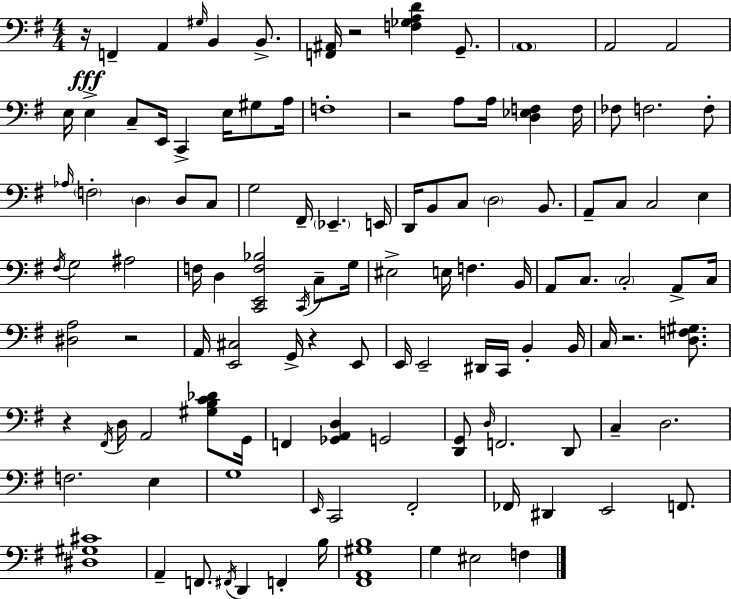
X:1
T:
M:4/4
L:1/8
K:G clef=bass
!fff!z/2 !tenuto!=F,,2 A,,2 {^G,/2} B,,2 !accent!B,,3/2 | [=F,,^A,,]/2 z4 [=F,_G,=A,D]2 !tenuto!=G,,3/2 | A,,8 | A,,4 A,,4 |
E,/2 !accent!E,2 !tenuto!C, E,,/2 !accent!C,,2 E,/2 ^G, A,/2 | .=F,8 | z4 A, A,/2 [D,_E,=F,]2 =F,/2 | _F, =F,6 .=F, |
{_A,/2} .=F,4 D,2 D, C, | G,4 !tenuto!F,,/2 !tenuto!_E,,3 =E,,/2 | D,,/2 B,, C, D,4 B,,3/2 | !tenuto!A,, C, C,4 E,2 |
{/F,/2} G,4 ^A,4 | =F,/2 D,2 [C,,E,,=F,_B,]4 {/C,,/2} !tenuto!C, G,/2 | !accent!^E,4 =E,/2 =F,3 B,,/2 | A,, C,3/2 .C,4 !accent!A,, C,/2 |
[^D,A,]4 z4 | A,,/2 [E,,^C,]4 !accent!G,,/2 z2 E,, | E,,/2 !tenuto!E,,4 ^D,,/2 C,,/2 .B,,2 B,,/2 | C,/2 z6 [D,=F,^G,]3/2 |
z2 {/F,,/2} D,/2 A,,4 [^G,B,C_D] =G,,/2 | =F,,2 [_G,,A,,D,]2 =G,,4 | [D,,G,,] {D,/2} =F,,6 D,, | !tenuto!C,2 D,6 |
=F,6 E,2 | G,8 | {E,,/2} C,,4 .F,,4 | _F,,/2 ^D,,2 E,,4 =F,,3/2 |
[^D,^G,^C]8 | !tenuto!A,,2 =F,,3/2 {/^F,,/2} D,,2 .=F,,2 B,/2 | [F,,A,,^G,B,]8 | G,2 ^E,4 =F,2 |]